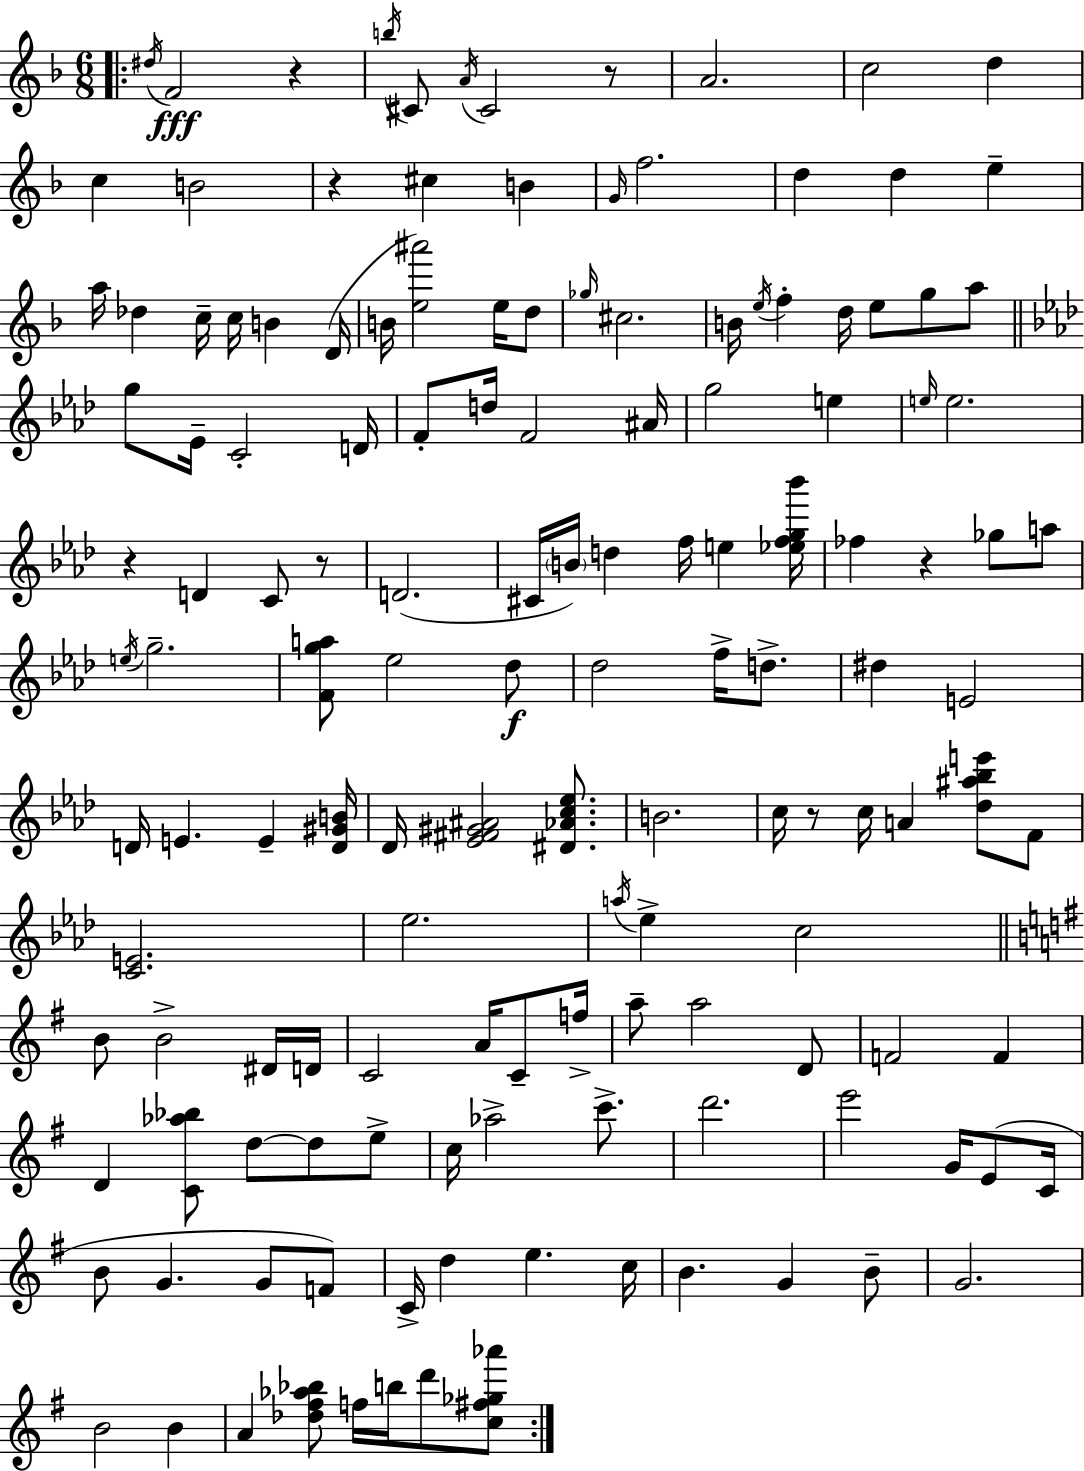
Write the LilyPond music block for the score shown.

{
  \clef treble
  \numericTimeSignature
  \time 6/8
  \key d \minor
  \repeat volta 2 { \bar ".|:" \acciaccatura { dis''16 }\fff f'2 r4 | \acciaccatura { b''16 } cis'8 \acciaccatura { a'16 } cis'2 r8 | a'2. | c''2 d''4 | \break c''4 b'2 | r4 cis''4 b'4 | \grace { g'16 } f''2. | d''4 d''4 e''4-- | \break a''16 des''4 c''16-- c''16 b'4 d'16( | b'16 <e'' ais'''>2) e''16 d''8 | \grace { ges''16 } cis''2. | b'16 \acciaccatura { e''16 } f''4-. d''16 e''8 g''8 a''8 | \break \bar "||" \break \key aes \major g''8 ees'16-- c'2-. d'16 | f'8-. d''16 f'2 ais'16 | g''2 e''4 | \grace { e''16 } e''2. | \break r4 d'4 c'8 r8 | d'2.( | cis'16 \parenthesize b'16) d''4 f''16 e''4 <ees'' f'' g'' bes'''>16 | fes''4 r4 ges''8 a''8 | \break \acciaccatura { e''16 } g''2.-- | <f' g'' a''>8 ees''2 des''8\f | des''2 f''16-> d''8.-> | dis''4 e'2 | \break d'16 e'4. e'4-- <d' gis' b'>16 | des'16 <ees' fis' gis' ais'>2 <dis' aes' c'' ees''>8. | b'2. | c''16 r8 c''16 a'4 <des'' ais'' bes'' e'''>8 f'8 | \break <c' e'>2. | ees''2. | \acciaccatura { a''16 } ees''4-> c''2 | \bar "||" \break \key g \major b'8 b'2-> dis'16 d'16 | c'2 a'16 c'8-- f''16-> | a''8-- a''2 d'8 | f'2 f'4 | \break d'4 <c' aes'' bes''>8 d''8~ d''8 e''8-> | c''16 aes''2-> c'''8.-> | d'''2. | e'''2 g'16 e'8( c'16 | \break b'8 g'4. g'8 f'8) | c'16-> d''4 e''4. c''16 | b'4. g'4 b'8-- | g'2. | \break b'2 b'4 | a'4 <des'' fis'' aes'' bes''>8 f''16 b''16 d'''8 <c'' fis'' ges'' aes'''>8 | }
}